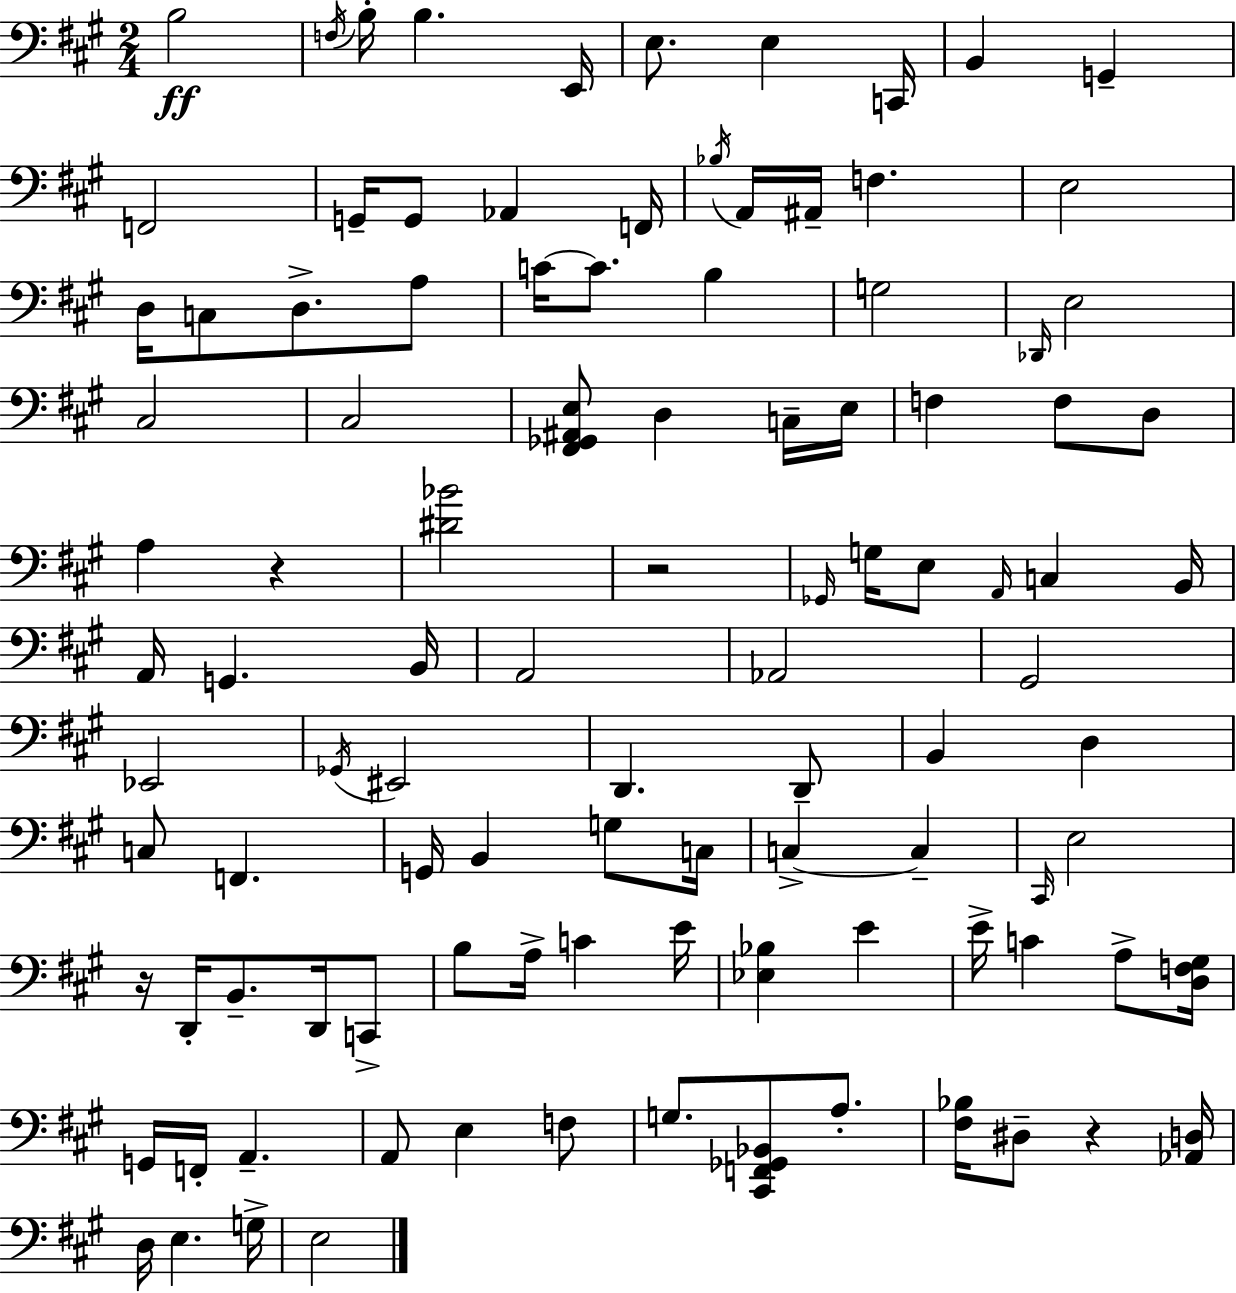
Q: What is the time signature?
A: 2/4